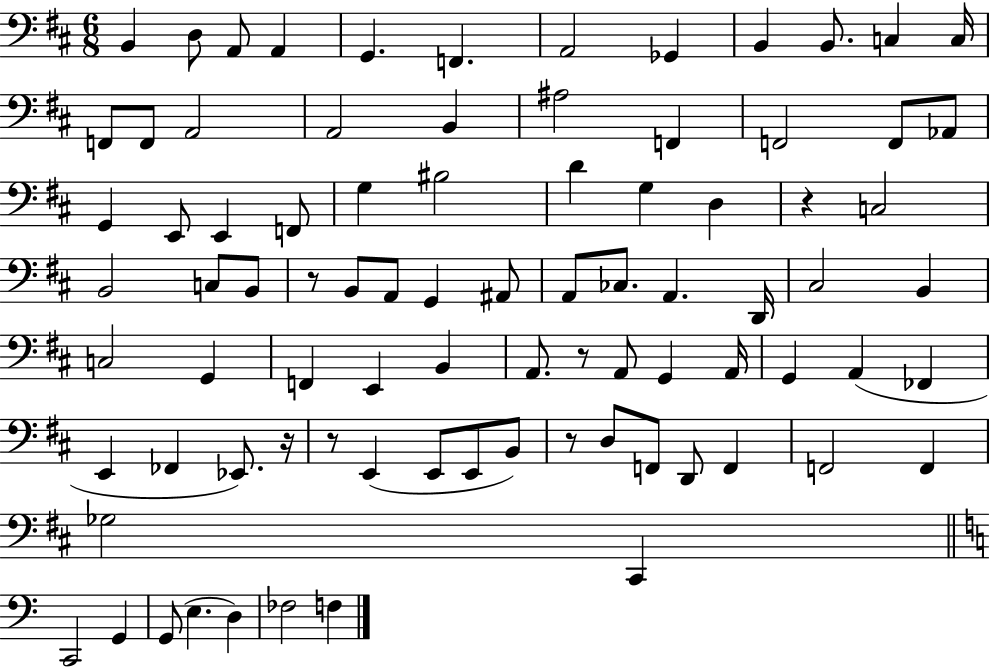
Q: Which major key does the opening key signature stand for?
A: D major